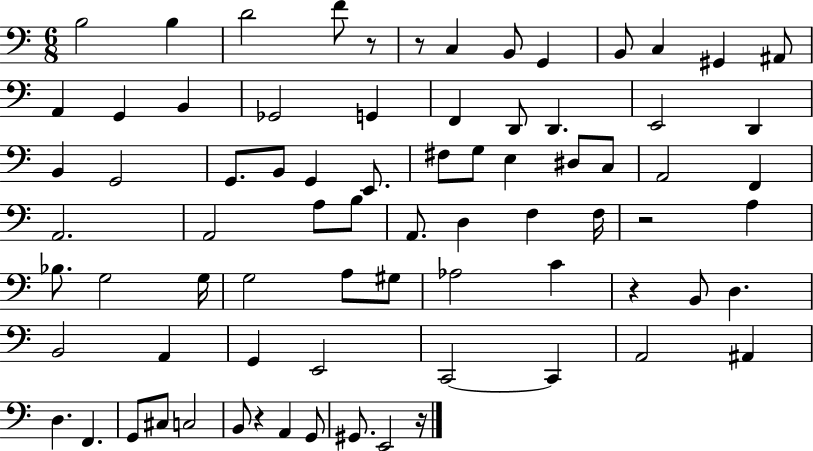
X:1
T:
M:6/8
L:1/8
K:C clef=bass
B,4 B,2 | D4 F z | z C,2 B,, G,,2 | B,, C,2 ^G,,2 ^A,, |
A,,2 G,,2 B,,2 | _G,,4 =G,,2 | F,,2 D,, D,,3 | E,,4 D,,2 |
B,,2 G,,4 | G,,3/2 B,, G,,2 E,,3/2 | ^F, G, E,2 ^D, C, | A,,4 F,,2 |
A,,6 | A,,4 A, B, | A,,3/2 D,2 F,2 F,/2 | z4 A,2 |
_B,3/2 G,4 G,/2 | G,4 A, ^G, | _A,4 C2 | z2 B,, D,3 |
B,,4 A,,2 | G,,2 E,,4 | C,,4- C,,2 | A,,4 ^A,,2 |
D,3 F,,3 | G,, ^C, =C,4 | B,, z2 A,,2 G,, | ^G,,3/2 E,,4 z/2 |]